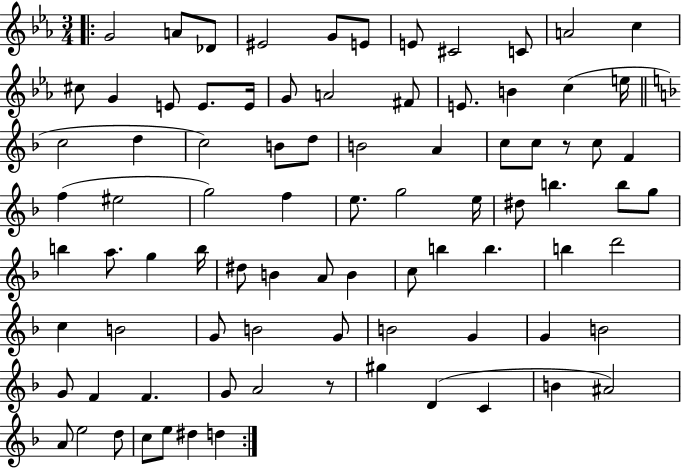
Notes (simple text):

G4/h A4/e Db4/e E#4/h G4/e E4/e E4/e C#4/h C4/e A4/h C5/q C#5/e G4/q E4/e E4/e. E4/s G4/e A4/h F#4/e E4/e. B4/q C5/q E5/s C5/h D5/q C5/h B4/e D5/e B4/h A4/q C5/e C5/e R/e C5/e F4/q F5/q E#5/h G5/h F5/q E5/e. G5/h E5/s D#5/e B5/q. B5/e G5/e B5/q A5/e. G5/q B5/s D#5/e B4/q A4/e B4/q C5/e B5/q B5/q. B5/q D6/h C5/q B4/h G4/e B4/h G4/e B4/h G4/q G4/q B4/h G4/e F4/q F4/q. G4/e A4/h R/e G#5/q D4/q C4/q B4/q A#4/h A4/e E5/h D5/e C5/e E5/e D#5/q D5/q